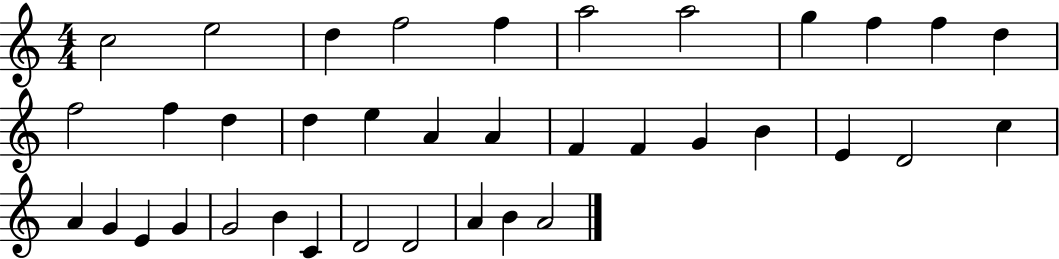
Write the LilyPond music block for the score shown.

{
  \clef treble
  \numericTimeSignature
  \time 4/4
  \key c \major
  c''2 e''2 | d''4 f''2 f''4 | a''2 a''2 | g''4 f''4 f''4 d''4 | \break f''2 f''4 d''4 | d''4 e''4 a'4 a'4 | f'4 f'4 g'4 b'4 | e'4 d'2 c''4 | \break a'4 g'4 e'4 g'4 | g'2 b'4 c'4 | d'2 d'2 | a'4 b'4 a'2 | \break \bar "|."
}